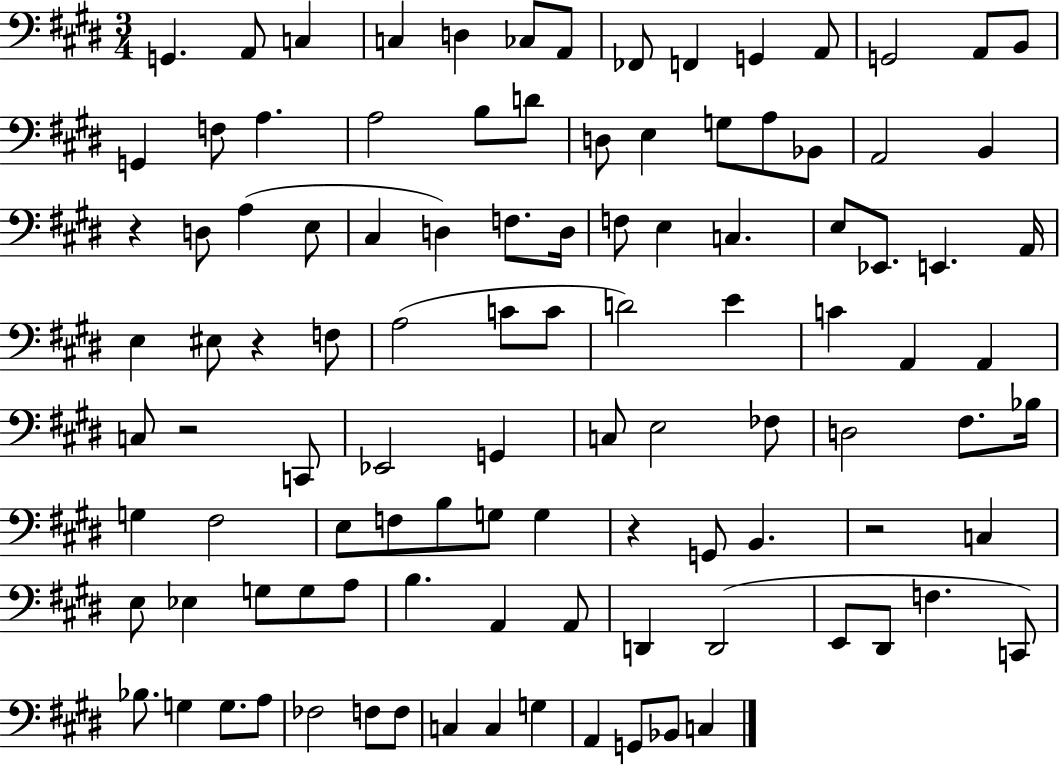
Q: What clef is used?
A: bass